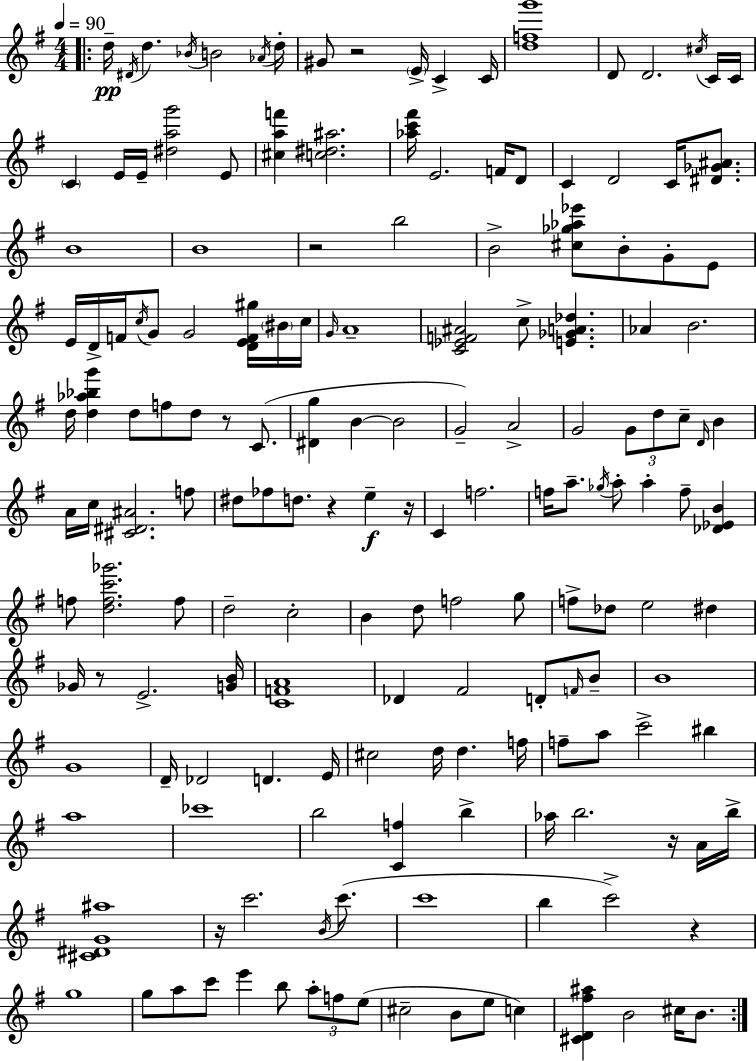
X:1
T:
M:4/4
L:1/8
Q:1/4=90
K:Em
|: !pp!!tenuto!d/2 {/^D/2} =d3 {/_B/2} =B4 {/_A/2} .=d/2 | ^G z4 !accent!E/2 !accent!C2 C/2 | [d=fg']8 | D D6 {/^c/2} =C/2 =C/2 |
C2 E/2 !tenuto!E/2 [^dag']4 E | [^ca=f']2 [=c^d^a]6 | [_ac'f']/2 E6 =F/2 D | C2 D4 C/2 [^D_G^A]3/2 |
B8 | B8 | z4 b4 | !accent!B4 [^c_g_a_e'] .B .=G =E |
E/2 !accent!D/2 =F/2 {/c/2} G G4 [DE=F^g]/2 ^B/2 c/2 | {G/2} !tenuto!A8 | [C_E=F^A]4 !accent!c [=E_G=A_d]3 | _A2 B6 |
d/2 [d_a_bg']2 d =f d z (C3/2 | [^Dg]2 B2- B4 | !tenuto!G4) !accent!A4 | G4 (3G d !tenuto!c {D/2} B2 |
A/2 c/2 [^C^D^A]6 =f | ^d _f =d3/2 z2 !f!!tenuto!e2 z/2 | C2 =f6 | =f/2 !tenuto!a3/2 {/_g/2} .a .a2 !tenuto!=f [_D_EB]2 |
=f [d=fc'_g']6 =f | !tenuto!d4 .c4 | B2 d =f4 g | !accent!=f _d e4 ^d2 |
_G/2 z !accent!E6 [=GB]/2 | [C=FA]8 | _D2 F4 .=D {=F/2} !tenuto!B | B8 |
G8 | !tenuto!D/2 _D4 =D3 E/2 | ^c4 d/2 d3 =f/2 | !tenuto!=f a !accent!c'4 ^b2 |
a8 | _c'8 | b4 [C=f]2 !accent!b2 | _a/2 b6 z/2 =A/2 !accent!b/2 |
[^C^DG^a]8 | z/2 c'6 {/B/2} (c'3/2 | c'8 | b2 !accent!c'4) z2 |
g8 | g a c' e'2 b (3.a =f (e | !tenuto!^c4 B e =c2) | [^CDf^a]2 B4 ^c/2 B3/2 :|